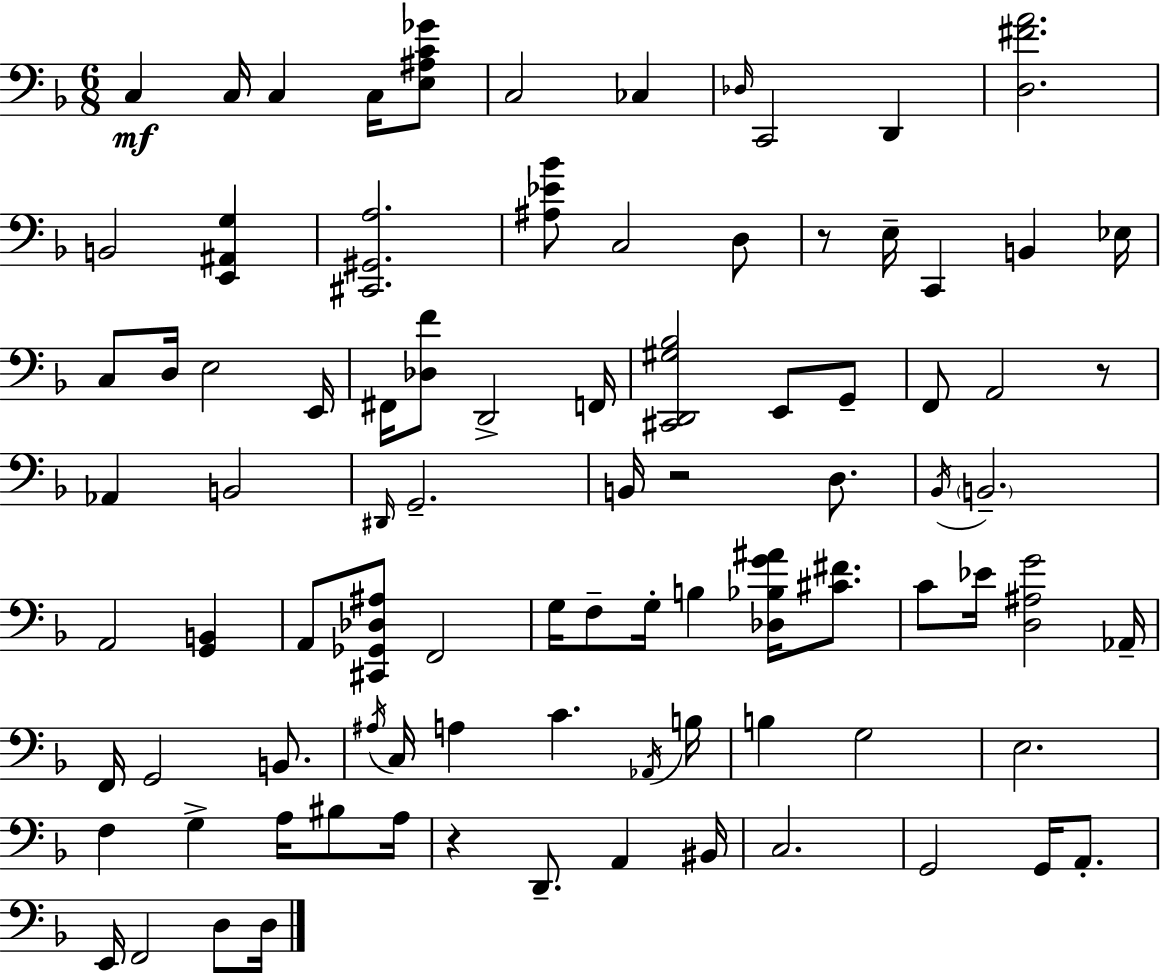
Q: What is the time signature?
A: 6/8